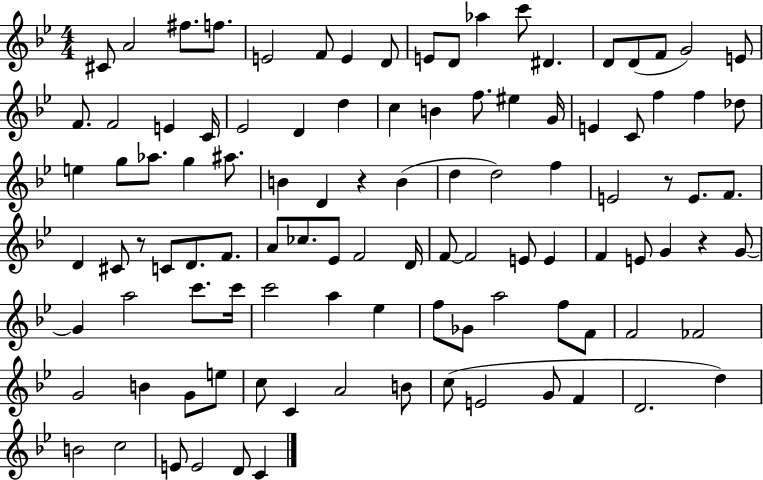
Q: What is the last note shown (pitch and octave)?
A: C4